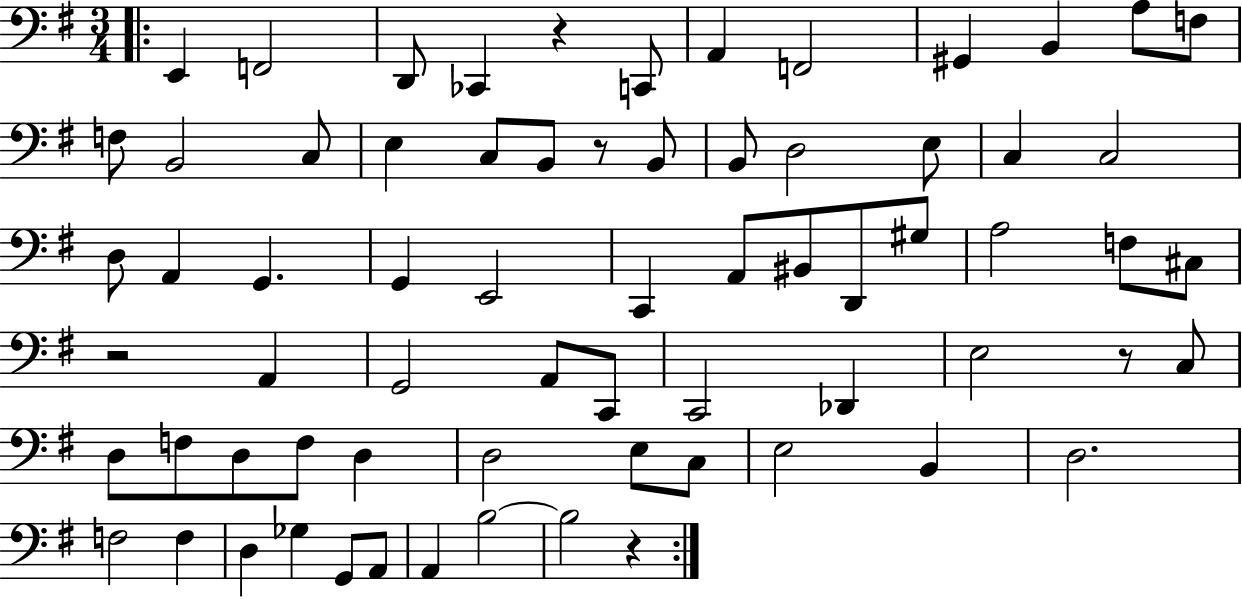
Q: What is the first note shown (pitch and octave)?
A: E2